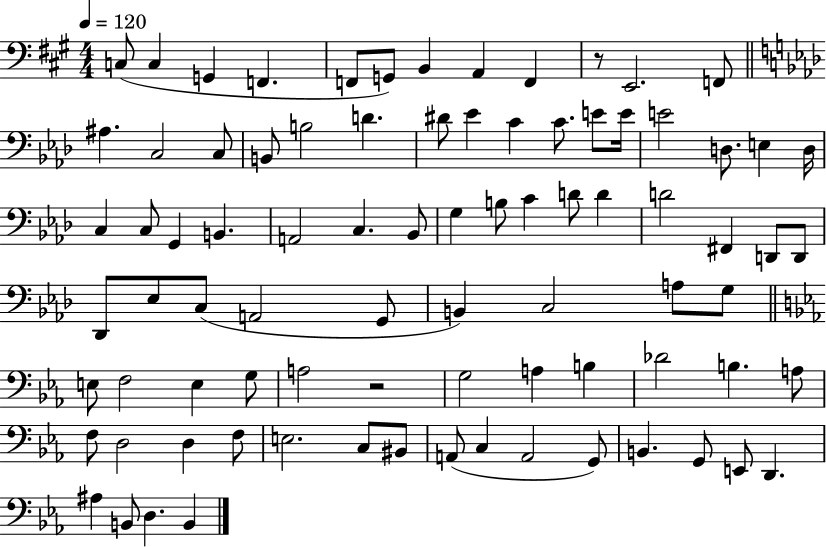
C3/e C3/q G2/q F2/q. F2/e G2/e B2/q A2/q F2/q R/e E2/h. F2/e A#3/q. C3/h C3/e B2/e B3/h D4/q. D#4/e Eb4/q C4/q C4/e. E4/e E4/s E4/h D3/e. E3/q D3/s C3/q C3/e G2/q B2/q. A2/h C3/q. Bb2/e G3/q B3/e C4/q D4/e D4/q D4/h F#2/q D2/e D2/e Db2/e Eb3/e C3/e A2/h G2/e B2/q C3/h A3/e G3/e E3/e F3/h E3/q G3/e A3/h R/h G3/h A3/q B3/q Db4/h B3/q. A3/e F3/e D3/h D3/q F3/e E3/h. C3/e B#2/e A2/e C3/q A2/h G2/e B2/q. G2/e E2/e D2/q. A#3/q B2/e D3/q. B2/q